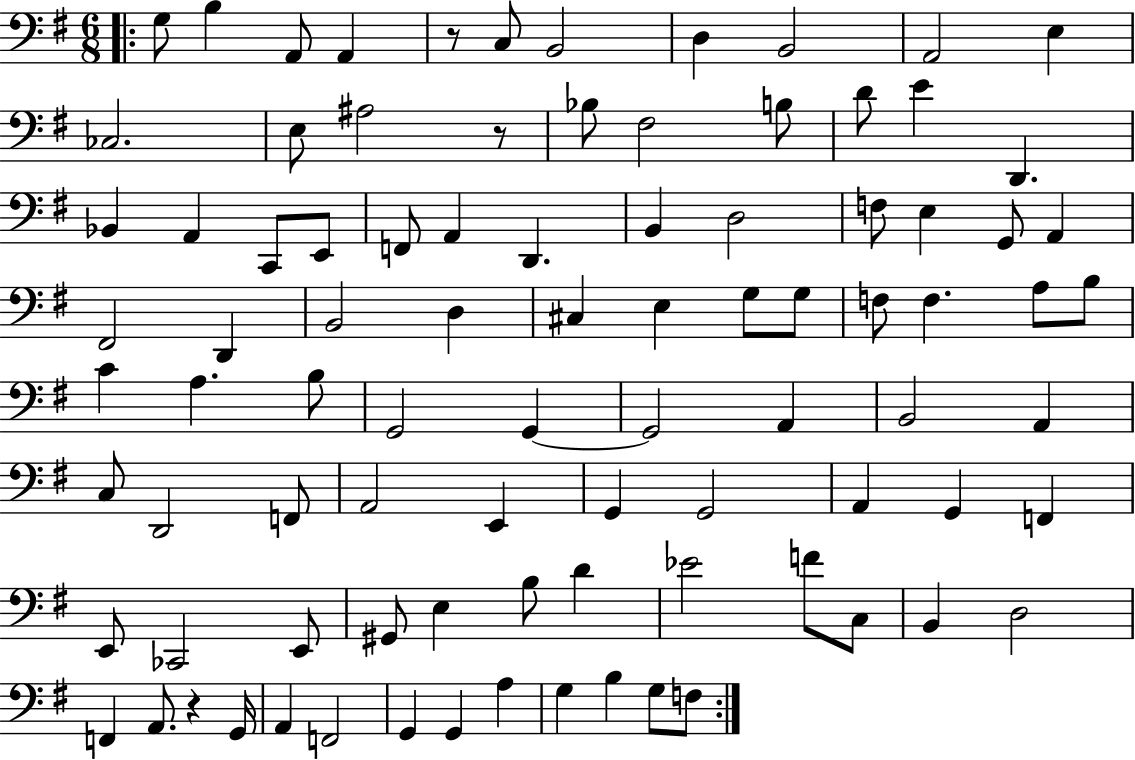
X:1
T:
M:6/8
L:1/8
K:G clef=bass
|: G, B,2 A,, A,,2 | z C, B,,4 | D,2 B,,4 | A,,4 E,2 |
_C,6 | E, ^A,4 z | _B, F,4 =B, | D E2 D,,3 |
_B,,2 A,,2 C,, E,, | =F,, A,,2 D,,3 | B,,2 D,4 | =F, E,2 G,, A,,2 |
F,,4 D,,2 | B,,4 D,2 | ^C,2 E,2 G, G, | =F, =F,3 A, B, |
C2 A,3 B, | G,,4 G,,2- | G,,4 A,,2 | B,,4 A,,2 |
C, D,,4 =F,, | A,,4 E,,2 | G,,2 G,,4 | A,,2 G,,2 =F,,2 |
E,, _C,,4 E,, | ^G,, E,2 B, D2 | _E4 =F C, | B,,2 D,4 |
=F,,2 A,,3/2 z2 G,,/2 | A,,2 =F,,4 | G,,2 G,,2 A,2 | G,2 B,2 G, =F, :|